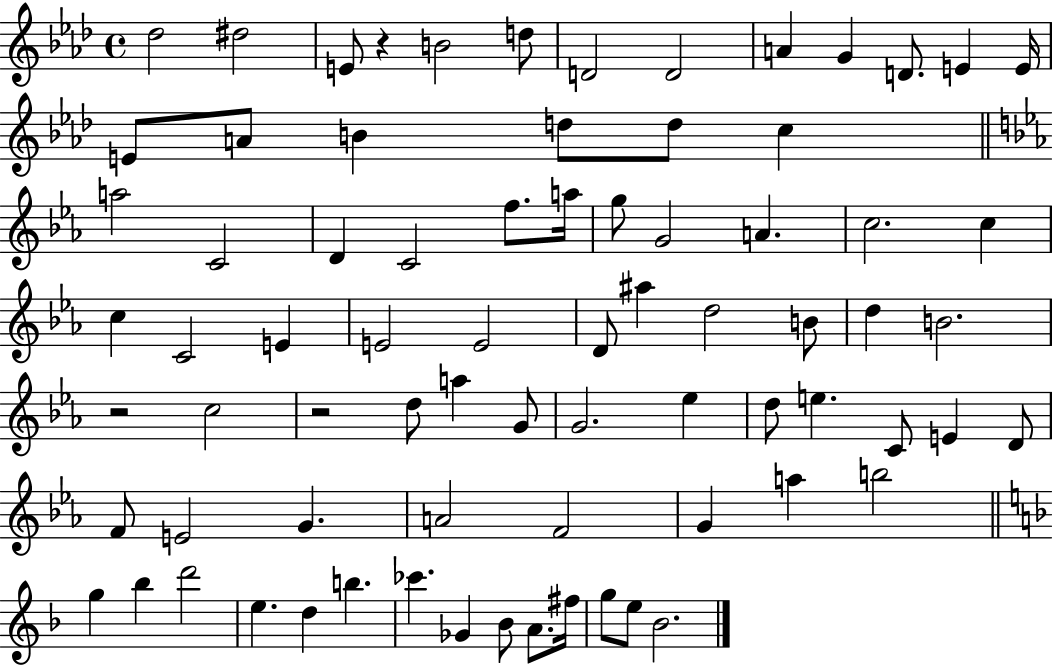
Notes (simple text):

Db5/h D#5/h E4/e R/q B4/h D5/e D4/h D4/h A4/q G4/q D4/e. E4/q E4/s E4/e A4/e B4/q D5/e D5/e C5/q A5/h C4/h D4/q C4/h F5/e. A5/s G5/e G4/h A4/q. C5/h. C5/q C5/q C4/h E4/q E4/h E4/h D4/e A#5/q D5/h B4/e D5/q B4/h. R/h C5/h R/h D5/e A5/q G4/e G4/h. Eb5/q D5/e E5/q. C4/e E4/q D4/e F4/e E4/h G4/q. A4/h F4/h G4/q A5/q B5/h G5/q Bb5/q D6/h E5/q. D5/q B5/q. Cb6/q. Gb4/q Bb4/e A4/e. F#5/s G5/e E5/e Bb4/h.